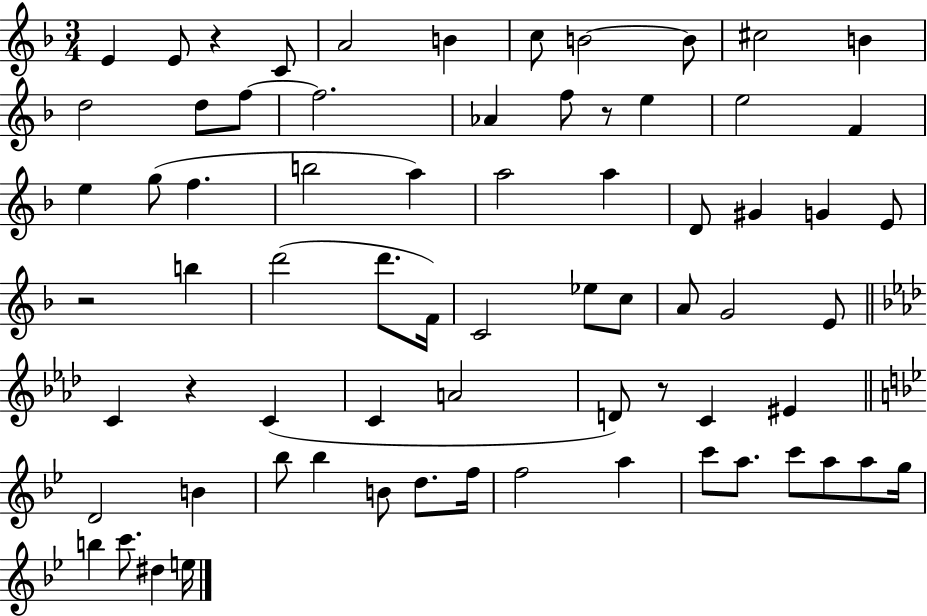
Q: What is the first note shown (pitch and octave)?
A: E4